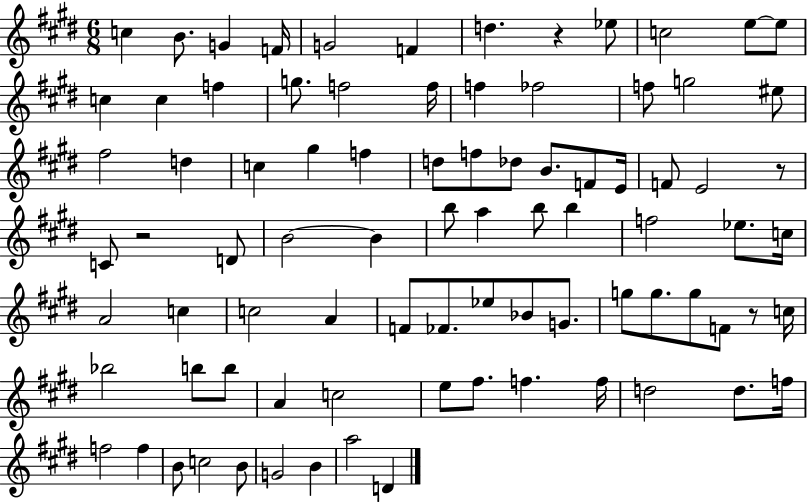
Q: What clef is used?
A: treble